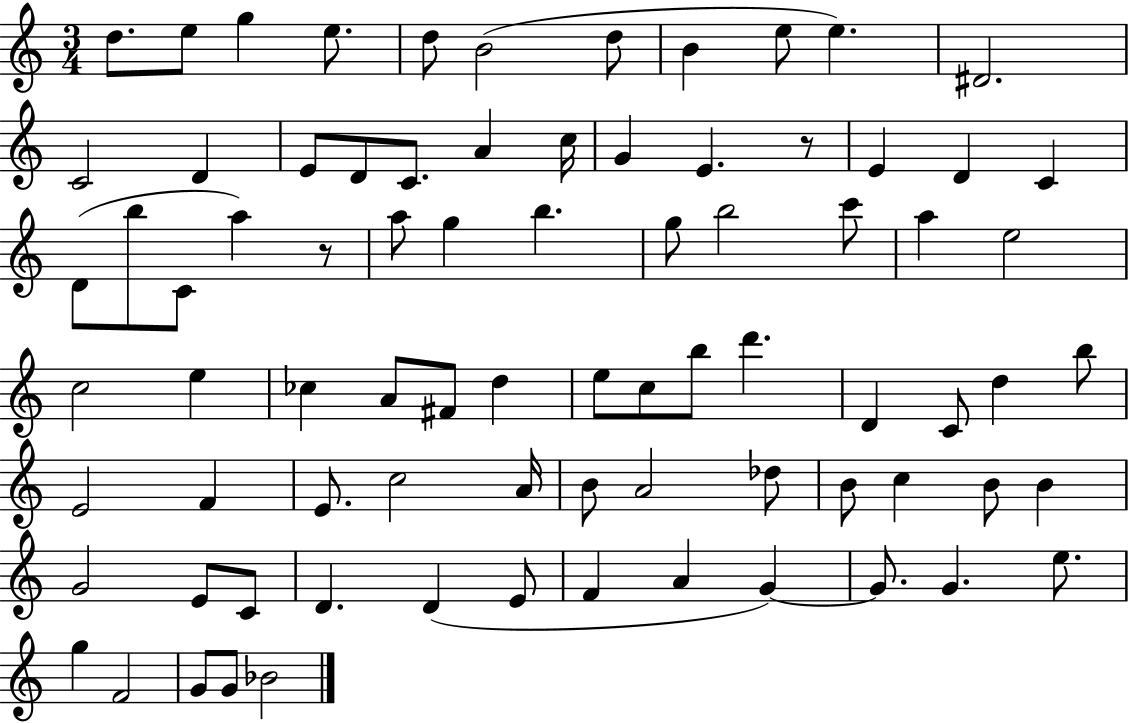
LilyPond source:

{
  \clef treble
  \numericTimeSignature
  \time 3/4
  \key c \major
  d''8. e''8 g''4 e''8. | d''8 b'2( d''8 | b'4 e''8 e''4.) | dis'2. | \break c'2 d'4 | e'8 d'8 c'8. a'4 c''16 | g'4 e'4. r8 | e'4 d'4 c'4 | \break d'8( b''8 c'8 a''4) r8 | a''8 g''4 b''4. | g''8 b''2 c'''8 | a''4 e''2 | \break c''2 e''4 | ces''4 a'8 fis'8 d''4 | e''8 c''8 b''8 d'''4. | d'4 c'8 d''4 b''8 | \break e'2 f'4 | e'8. c''2 a'16 | b'8 a'2 des''8 | b'8 c''4 b'8 b'4 | \break g'2 e'8 c'8 | d'4. d'4( e'8 | f'4 a'4 g'4~) | g'8. g'4. e''8. | \break g''4 f'2 | g'8 g'8 bes'2 | \bar "|."
}